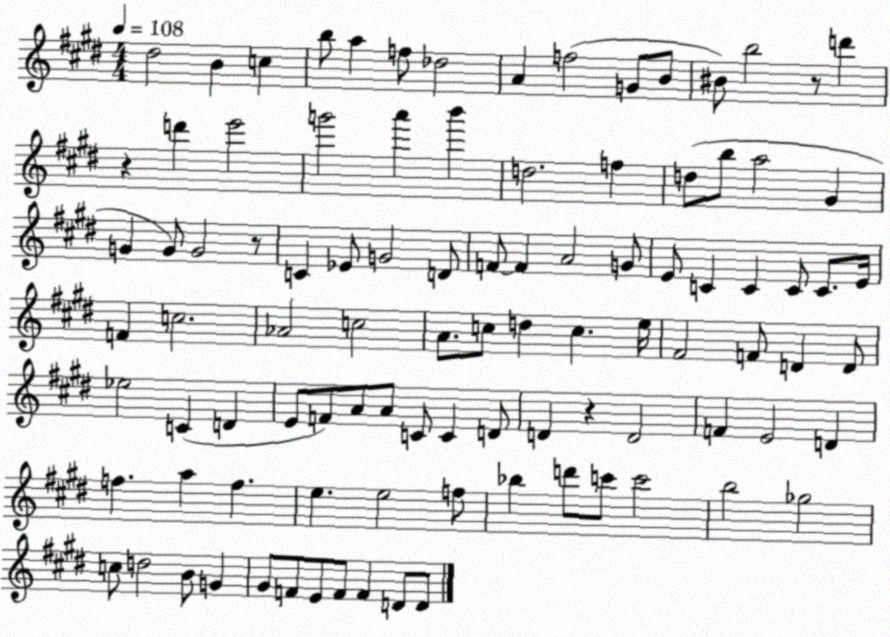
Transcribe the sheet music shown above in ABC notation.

X:1
T:
M:4/4
L:1/8
Q:1/4=108
K:E
d4 B2 =c2 | b a2 =f _d4 | A2 (=f4 =G B | ^B) =b4 z =d'2 |
z2 =d'2 e'4 | =g'4 a'2 b'2 | =d6 =f2 | (=d b a4 G2 |
=G2 =G) =G4 z | =C2 _E =G4 =D | =F- =F2 A4 =G | E =C2 =C2 =C =C3/2 E/2 |
=F2 =c6 | _A4 =c4 | A3/2 =c =d2 =c3 e/2 | F4 =F =D2 =D |
_e4 (=C2 =D2 | E =F) A A =C =C2 =D | =D2 z2 =D4 | =F2 E4 =D2 |
=f3 a2 =f3 | e3 e4 =f | _b2 =d' =c' =c'4 | b4 _g4 |
=c =d4 B =G2 | G =F E =F =F2 =D =D |]